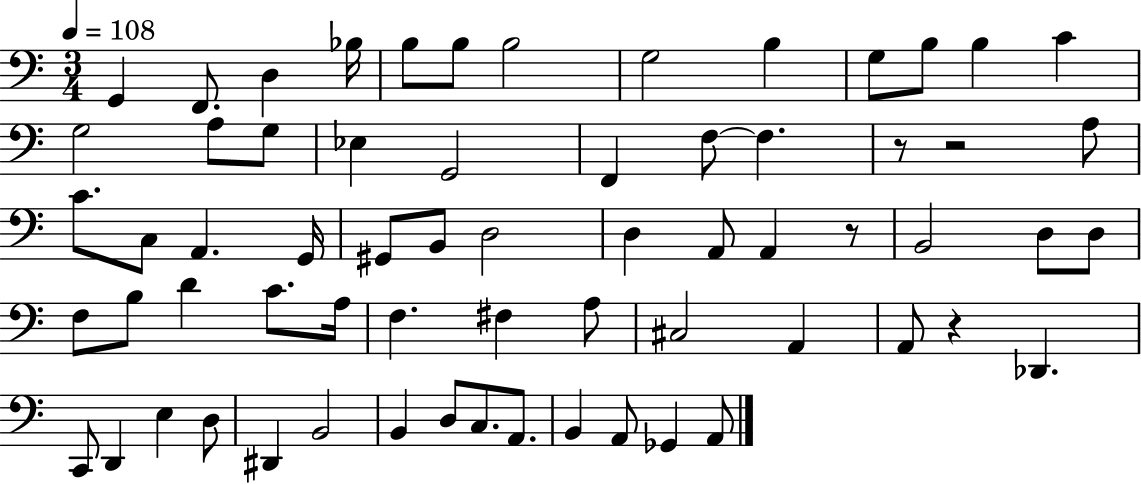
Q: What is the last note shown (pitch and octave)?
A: A2